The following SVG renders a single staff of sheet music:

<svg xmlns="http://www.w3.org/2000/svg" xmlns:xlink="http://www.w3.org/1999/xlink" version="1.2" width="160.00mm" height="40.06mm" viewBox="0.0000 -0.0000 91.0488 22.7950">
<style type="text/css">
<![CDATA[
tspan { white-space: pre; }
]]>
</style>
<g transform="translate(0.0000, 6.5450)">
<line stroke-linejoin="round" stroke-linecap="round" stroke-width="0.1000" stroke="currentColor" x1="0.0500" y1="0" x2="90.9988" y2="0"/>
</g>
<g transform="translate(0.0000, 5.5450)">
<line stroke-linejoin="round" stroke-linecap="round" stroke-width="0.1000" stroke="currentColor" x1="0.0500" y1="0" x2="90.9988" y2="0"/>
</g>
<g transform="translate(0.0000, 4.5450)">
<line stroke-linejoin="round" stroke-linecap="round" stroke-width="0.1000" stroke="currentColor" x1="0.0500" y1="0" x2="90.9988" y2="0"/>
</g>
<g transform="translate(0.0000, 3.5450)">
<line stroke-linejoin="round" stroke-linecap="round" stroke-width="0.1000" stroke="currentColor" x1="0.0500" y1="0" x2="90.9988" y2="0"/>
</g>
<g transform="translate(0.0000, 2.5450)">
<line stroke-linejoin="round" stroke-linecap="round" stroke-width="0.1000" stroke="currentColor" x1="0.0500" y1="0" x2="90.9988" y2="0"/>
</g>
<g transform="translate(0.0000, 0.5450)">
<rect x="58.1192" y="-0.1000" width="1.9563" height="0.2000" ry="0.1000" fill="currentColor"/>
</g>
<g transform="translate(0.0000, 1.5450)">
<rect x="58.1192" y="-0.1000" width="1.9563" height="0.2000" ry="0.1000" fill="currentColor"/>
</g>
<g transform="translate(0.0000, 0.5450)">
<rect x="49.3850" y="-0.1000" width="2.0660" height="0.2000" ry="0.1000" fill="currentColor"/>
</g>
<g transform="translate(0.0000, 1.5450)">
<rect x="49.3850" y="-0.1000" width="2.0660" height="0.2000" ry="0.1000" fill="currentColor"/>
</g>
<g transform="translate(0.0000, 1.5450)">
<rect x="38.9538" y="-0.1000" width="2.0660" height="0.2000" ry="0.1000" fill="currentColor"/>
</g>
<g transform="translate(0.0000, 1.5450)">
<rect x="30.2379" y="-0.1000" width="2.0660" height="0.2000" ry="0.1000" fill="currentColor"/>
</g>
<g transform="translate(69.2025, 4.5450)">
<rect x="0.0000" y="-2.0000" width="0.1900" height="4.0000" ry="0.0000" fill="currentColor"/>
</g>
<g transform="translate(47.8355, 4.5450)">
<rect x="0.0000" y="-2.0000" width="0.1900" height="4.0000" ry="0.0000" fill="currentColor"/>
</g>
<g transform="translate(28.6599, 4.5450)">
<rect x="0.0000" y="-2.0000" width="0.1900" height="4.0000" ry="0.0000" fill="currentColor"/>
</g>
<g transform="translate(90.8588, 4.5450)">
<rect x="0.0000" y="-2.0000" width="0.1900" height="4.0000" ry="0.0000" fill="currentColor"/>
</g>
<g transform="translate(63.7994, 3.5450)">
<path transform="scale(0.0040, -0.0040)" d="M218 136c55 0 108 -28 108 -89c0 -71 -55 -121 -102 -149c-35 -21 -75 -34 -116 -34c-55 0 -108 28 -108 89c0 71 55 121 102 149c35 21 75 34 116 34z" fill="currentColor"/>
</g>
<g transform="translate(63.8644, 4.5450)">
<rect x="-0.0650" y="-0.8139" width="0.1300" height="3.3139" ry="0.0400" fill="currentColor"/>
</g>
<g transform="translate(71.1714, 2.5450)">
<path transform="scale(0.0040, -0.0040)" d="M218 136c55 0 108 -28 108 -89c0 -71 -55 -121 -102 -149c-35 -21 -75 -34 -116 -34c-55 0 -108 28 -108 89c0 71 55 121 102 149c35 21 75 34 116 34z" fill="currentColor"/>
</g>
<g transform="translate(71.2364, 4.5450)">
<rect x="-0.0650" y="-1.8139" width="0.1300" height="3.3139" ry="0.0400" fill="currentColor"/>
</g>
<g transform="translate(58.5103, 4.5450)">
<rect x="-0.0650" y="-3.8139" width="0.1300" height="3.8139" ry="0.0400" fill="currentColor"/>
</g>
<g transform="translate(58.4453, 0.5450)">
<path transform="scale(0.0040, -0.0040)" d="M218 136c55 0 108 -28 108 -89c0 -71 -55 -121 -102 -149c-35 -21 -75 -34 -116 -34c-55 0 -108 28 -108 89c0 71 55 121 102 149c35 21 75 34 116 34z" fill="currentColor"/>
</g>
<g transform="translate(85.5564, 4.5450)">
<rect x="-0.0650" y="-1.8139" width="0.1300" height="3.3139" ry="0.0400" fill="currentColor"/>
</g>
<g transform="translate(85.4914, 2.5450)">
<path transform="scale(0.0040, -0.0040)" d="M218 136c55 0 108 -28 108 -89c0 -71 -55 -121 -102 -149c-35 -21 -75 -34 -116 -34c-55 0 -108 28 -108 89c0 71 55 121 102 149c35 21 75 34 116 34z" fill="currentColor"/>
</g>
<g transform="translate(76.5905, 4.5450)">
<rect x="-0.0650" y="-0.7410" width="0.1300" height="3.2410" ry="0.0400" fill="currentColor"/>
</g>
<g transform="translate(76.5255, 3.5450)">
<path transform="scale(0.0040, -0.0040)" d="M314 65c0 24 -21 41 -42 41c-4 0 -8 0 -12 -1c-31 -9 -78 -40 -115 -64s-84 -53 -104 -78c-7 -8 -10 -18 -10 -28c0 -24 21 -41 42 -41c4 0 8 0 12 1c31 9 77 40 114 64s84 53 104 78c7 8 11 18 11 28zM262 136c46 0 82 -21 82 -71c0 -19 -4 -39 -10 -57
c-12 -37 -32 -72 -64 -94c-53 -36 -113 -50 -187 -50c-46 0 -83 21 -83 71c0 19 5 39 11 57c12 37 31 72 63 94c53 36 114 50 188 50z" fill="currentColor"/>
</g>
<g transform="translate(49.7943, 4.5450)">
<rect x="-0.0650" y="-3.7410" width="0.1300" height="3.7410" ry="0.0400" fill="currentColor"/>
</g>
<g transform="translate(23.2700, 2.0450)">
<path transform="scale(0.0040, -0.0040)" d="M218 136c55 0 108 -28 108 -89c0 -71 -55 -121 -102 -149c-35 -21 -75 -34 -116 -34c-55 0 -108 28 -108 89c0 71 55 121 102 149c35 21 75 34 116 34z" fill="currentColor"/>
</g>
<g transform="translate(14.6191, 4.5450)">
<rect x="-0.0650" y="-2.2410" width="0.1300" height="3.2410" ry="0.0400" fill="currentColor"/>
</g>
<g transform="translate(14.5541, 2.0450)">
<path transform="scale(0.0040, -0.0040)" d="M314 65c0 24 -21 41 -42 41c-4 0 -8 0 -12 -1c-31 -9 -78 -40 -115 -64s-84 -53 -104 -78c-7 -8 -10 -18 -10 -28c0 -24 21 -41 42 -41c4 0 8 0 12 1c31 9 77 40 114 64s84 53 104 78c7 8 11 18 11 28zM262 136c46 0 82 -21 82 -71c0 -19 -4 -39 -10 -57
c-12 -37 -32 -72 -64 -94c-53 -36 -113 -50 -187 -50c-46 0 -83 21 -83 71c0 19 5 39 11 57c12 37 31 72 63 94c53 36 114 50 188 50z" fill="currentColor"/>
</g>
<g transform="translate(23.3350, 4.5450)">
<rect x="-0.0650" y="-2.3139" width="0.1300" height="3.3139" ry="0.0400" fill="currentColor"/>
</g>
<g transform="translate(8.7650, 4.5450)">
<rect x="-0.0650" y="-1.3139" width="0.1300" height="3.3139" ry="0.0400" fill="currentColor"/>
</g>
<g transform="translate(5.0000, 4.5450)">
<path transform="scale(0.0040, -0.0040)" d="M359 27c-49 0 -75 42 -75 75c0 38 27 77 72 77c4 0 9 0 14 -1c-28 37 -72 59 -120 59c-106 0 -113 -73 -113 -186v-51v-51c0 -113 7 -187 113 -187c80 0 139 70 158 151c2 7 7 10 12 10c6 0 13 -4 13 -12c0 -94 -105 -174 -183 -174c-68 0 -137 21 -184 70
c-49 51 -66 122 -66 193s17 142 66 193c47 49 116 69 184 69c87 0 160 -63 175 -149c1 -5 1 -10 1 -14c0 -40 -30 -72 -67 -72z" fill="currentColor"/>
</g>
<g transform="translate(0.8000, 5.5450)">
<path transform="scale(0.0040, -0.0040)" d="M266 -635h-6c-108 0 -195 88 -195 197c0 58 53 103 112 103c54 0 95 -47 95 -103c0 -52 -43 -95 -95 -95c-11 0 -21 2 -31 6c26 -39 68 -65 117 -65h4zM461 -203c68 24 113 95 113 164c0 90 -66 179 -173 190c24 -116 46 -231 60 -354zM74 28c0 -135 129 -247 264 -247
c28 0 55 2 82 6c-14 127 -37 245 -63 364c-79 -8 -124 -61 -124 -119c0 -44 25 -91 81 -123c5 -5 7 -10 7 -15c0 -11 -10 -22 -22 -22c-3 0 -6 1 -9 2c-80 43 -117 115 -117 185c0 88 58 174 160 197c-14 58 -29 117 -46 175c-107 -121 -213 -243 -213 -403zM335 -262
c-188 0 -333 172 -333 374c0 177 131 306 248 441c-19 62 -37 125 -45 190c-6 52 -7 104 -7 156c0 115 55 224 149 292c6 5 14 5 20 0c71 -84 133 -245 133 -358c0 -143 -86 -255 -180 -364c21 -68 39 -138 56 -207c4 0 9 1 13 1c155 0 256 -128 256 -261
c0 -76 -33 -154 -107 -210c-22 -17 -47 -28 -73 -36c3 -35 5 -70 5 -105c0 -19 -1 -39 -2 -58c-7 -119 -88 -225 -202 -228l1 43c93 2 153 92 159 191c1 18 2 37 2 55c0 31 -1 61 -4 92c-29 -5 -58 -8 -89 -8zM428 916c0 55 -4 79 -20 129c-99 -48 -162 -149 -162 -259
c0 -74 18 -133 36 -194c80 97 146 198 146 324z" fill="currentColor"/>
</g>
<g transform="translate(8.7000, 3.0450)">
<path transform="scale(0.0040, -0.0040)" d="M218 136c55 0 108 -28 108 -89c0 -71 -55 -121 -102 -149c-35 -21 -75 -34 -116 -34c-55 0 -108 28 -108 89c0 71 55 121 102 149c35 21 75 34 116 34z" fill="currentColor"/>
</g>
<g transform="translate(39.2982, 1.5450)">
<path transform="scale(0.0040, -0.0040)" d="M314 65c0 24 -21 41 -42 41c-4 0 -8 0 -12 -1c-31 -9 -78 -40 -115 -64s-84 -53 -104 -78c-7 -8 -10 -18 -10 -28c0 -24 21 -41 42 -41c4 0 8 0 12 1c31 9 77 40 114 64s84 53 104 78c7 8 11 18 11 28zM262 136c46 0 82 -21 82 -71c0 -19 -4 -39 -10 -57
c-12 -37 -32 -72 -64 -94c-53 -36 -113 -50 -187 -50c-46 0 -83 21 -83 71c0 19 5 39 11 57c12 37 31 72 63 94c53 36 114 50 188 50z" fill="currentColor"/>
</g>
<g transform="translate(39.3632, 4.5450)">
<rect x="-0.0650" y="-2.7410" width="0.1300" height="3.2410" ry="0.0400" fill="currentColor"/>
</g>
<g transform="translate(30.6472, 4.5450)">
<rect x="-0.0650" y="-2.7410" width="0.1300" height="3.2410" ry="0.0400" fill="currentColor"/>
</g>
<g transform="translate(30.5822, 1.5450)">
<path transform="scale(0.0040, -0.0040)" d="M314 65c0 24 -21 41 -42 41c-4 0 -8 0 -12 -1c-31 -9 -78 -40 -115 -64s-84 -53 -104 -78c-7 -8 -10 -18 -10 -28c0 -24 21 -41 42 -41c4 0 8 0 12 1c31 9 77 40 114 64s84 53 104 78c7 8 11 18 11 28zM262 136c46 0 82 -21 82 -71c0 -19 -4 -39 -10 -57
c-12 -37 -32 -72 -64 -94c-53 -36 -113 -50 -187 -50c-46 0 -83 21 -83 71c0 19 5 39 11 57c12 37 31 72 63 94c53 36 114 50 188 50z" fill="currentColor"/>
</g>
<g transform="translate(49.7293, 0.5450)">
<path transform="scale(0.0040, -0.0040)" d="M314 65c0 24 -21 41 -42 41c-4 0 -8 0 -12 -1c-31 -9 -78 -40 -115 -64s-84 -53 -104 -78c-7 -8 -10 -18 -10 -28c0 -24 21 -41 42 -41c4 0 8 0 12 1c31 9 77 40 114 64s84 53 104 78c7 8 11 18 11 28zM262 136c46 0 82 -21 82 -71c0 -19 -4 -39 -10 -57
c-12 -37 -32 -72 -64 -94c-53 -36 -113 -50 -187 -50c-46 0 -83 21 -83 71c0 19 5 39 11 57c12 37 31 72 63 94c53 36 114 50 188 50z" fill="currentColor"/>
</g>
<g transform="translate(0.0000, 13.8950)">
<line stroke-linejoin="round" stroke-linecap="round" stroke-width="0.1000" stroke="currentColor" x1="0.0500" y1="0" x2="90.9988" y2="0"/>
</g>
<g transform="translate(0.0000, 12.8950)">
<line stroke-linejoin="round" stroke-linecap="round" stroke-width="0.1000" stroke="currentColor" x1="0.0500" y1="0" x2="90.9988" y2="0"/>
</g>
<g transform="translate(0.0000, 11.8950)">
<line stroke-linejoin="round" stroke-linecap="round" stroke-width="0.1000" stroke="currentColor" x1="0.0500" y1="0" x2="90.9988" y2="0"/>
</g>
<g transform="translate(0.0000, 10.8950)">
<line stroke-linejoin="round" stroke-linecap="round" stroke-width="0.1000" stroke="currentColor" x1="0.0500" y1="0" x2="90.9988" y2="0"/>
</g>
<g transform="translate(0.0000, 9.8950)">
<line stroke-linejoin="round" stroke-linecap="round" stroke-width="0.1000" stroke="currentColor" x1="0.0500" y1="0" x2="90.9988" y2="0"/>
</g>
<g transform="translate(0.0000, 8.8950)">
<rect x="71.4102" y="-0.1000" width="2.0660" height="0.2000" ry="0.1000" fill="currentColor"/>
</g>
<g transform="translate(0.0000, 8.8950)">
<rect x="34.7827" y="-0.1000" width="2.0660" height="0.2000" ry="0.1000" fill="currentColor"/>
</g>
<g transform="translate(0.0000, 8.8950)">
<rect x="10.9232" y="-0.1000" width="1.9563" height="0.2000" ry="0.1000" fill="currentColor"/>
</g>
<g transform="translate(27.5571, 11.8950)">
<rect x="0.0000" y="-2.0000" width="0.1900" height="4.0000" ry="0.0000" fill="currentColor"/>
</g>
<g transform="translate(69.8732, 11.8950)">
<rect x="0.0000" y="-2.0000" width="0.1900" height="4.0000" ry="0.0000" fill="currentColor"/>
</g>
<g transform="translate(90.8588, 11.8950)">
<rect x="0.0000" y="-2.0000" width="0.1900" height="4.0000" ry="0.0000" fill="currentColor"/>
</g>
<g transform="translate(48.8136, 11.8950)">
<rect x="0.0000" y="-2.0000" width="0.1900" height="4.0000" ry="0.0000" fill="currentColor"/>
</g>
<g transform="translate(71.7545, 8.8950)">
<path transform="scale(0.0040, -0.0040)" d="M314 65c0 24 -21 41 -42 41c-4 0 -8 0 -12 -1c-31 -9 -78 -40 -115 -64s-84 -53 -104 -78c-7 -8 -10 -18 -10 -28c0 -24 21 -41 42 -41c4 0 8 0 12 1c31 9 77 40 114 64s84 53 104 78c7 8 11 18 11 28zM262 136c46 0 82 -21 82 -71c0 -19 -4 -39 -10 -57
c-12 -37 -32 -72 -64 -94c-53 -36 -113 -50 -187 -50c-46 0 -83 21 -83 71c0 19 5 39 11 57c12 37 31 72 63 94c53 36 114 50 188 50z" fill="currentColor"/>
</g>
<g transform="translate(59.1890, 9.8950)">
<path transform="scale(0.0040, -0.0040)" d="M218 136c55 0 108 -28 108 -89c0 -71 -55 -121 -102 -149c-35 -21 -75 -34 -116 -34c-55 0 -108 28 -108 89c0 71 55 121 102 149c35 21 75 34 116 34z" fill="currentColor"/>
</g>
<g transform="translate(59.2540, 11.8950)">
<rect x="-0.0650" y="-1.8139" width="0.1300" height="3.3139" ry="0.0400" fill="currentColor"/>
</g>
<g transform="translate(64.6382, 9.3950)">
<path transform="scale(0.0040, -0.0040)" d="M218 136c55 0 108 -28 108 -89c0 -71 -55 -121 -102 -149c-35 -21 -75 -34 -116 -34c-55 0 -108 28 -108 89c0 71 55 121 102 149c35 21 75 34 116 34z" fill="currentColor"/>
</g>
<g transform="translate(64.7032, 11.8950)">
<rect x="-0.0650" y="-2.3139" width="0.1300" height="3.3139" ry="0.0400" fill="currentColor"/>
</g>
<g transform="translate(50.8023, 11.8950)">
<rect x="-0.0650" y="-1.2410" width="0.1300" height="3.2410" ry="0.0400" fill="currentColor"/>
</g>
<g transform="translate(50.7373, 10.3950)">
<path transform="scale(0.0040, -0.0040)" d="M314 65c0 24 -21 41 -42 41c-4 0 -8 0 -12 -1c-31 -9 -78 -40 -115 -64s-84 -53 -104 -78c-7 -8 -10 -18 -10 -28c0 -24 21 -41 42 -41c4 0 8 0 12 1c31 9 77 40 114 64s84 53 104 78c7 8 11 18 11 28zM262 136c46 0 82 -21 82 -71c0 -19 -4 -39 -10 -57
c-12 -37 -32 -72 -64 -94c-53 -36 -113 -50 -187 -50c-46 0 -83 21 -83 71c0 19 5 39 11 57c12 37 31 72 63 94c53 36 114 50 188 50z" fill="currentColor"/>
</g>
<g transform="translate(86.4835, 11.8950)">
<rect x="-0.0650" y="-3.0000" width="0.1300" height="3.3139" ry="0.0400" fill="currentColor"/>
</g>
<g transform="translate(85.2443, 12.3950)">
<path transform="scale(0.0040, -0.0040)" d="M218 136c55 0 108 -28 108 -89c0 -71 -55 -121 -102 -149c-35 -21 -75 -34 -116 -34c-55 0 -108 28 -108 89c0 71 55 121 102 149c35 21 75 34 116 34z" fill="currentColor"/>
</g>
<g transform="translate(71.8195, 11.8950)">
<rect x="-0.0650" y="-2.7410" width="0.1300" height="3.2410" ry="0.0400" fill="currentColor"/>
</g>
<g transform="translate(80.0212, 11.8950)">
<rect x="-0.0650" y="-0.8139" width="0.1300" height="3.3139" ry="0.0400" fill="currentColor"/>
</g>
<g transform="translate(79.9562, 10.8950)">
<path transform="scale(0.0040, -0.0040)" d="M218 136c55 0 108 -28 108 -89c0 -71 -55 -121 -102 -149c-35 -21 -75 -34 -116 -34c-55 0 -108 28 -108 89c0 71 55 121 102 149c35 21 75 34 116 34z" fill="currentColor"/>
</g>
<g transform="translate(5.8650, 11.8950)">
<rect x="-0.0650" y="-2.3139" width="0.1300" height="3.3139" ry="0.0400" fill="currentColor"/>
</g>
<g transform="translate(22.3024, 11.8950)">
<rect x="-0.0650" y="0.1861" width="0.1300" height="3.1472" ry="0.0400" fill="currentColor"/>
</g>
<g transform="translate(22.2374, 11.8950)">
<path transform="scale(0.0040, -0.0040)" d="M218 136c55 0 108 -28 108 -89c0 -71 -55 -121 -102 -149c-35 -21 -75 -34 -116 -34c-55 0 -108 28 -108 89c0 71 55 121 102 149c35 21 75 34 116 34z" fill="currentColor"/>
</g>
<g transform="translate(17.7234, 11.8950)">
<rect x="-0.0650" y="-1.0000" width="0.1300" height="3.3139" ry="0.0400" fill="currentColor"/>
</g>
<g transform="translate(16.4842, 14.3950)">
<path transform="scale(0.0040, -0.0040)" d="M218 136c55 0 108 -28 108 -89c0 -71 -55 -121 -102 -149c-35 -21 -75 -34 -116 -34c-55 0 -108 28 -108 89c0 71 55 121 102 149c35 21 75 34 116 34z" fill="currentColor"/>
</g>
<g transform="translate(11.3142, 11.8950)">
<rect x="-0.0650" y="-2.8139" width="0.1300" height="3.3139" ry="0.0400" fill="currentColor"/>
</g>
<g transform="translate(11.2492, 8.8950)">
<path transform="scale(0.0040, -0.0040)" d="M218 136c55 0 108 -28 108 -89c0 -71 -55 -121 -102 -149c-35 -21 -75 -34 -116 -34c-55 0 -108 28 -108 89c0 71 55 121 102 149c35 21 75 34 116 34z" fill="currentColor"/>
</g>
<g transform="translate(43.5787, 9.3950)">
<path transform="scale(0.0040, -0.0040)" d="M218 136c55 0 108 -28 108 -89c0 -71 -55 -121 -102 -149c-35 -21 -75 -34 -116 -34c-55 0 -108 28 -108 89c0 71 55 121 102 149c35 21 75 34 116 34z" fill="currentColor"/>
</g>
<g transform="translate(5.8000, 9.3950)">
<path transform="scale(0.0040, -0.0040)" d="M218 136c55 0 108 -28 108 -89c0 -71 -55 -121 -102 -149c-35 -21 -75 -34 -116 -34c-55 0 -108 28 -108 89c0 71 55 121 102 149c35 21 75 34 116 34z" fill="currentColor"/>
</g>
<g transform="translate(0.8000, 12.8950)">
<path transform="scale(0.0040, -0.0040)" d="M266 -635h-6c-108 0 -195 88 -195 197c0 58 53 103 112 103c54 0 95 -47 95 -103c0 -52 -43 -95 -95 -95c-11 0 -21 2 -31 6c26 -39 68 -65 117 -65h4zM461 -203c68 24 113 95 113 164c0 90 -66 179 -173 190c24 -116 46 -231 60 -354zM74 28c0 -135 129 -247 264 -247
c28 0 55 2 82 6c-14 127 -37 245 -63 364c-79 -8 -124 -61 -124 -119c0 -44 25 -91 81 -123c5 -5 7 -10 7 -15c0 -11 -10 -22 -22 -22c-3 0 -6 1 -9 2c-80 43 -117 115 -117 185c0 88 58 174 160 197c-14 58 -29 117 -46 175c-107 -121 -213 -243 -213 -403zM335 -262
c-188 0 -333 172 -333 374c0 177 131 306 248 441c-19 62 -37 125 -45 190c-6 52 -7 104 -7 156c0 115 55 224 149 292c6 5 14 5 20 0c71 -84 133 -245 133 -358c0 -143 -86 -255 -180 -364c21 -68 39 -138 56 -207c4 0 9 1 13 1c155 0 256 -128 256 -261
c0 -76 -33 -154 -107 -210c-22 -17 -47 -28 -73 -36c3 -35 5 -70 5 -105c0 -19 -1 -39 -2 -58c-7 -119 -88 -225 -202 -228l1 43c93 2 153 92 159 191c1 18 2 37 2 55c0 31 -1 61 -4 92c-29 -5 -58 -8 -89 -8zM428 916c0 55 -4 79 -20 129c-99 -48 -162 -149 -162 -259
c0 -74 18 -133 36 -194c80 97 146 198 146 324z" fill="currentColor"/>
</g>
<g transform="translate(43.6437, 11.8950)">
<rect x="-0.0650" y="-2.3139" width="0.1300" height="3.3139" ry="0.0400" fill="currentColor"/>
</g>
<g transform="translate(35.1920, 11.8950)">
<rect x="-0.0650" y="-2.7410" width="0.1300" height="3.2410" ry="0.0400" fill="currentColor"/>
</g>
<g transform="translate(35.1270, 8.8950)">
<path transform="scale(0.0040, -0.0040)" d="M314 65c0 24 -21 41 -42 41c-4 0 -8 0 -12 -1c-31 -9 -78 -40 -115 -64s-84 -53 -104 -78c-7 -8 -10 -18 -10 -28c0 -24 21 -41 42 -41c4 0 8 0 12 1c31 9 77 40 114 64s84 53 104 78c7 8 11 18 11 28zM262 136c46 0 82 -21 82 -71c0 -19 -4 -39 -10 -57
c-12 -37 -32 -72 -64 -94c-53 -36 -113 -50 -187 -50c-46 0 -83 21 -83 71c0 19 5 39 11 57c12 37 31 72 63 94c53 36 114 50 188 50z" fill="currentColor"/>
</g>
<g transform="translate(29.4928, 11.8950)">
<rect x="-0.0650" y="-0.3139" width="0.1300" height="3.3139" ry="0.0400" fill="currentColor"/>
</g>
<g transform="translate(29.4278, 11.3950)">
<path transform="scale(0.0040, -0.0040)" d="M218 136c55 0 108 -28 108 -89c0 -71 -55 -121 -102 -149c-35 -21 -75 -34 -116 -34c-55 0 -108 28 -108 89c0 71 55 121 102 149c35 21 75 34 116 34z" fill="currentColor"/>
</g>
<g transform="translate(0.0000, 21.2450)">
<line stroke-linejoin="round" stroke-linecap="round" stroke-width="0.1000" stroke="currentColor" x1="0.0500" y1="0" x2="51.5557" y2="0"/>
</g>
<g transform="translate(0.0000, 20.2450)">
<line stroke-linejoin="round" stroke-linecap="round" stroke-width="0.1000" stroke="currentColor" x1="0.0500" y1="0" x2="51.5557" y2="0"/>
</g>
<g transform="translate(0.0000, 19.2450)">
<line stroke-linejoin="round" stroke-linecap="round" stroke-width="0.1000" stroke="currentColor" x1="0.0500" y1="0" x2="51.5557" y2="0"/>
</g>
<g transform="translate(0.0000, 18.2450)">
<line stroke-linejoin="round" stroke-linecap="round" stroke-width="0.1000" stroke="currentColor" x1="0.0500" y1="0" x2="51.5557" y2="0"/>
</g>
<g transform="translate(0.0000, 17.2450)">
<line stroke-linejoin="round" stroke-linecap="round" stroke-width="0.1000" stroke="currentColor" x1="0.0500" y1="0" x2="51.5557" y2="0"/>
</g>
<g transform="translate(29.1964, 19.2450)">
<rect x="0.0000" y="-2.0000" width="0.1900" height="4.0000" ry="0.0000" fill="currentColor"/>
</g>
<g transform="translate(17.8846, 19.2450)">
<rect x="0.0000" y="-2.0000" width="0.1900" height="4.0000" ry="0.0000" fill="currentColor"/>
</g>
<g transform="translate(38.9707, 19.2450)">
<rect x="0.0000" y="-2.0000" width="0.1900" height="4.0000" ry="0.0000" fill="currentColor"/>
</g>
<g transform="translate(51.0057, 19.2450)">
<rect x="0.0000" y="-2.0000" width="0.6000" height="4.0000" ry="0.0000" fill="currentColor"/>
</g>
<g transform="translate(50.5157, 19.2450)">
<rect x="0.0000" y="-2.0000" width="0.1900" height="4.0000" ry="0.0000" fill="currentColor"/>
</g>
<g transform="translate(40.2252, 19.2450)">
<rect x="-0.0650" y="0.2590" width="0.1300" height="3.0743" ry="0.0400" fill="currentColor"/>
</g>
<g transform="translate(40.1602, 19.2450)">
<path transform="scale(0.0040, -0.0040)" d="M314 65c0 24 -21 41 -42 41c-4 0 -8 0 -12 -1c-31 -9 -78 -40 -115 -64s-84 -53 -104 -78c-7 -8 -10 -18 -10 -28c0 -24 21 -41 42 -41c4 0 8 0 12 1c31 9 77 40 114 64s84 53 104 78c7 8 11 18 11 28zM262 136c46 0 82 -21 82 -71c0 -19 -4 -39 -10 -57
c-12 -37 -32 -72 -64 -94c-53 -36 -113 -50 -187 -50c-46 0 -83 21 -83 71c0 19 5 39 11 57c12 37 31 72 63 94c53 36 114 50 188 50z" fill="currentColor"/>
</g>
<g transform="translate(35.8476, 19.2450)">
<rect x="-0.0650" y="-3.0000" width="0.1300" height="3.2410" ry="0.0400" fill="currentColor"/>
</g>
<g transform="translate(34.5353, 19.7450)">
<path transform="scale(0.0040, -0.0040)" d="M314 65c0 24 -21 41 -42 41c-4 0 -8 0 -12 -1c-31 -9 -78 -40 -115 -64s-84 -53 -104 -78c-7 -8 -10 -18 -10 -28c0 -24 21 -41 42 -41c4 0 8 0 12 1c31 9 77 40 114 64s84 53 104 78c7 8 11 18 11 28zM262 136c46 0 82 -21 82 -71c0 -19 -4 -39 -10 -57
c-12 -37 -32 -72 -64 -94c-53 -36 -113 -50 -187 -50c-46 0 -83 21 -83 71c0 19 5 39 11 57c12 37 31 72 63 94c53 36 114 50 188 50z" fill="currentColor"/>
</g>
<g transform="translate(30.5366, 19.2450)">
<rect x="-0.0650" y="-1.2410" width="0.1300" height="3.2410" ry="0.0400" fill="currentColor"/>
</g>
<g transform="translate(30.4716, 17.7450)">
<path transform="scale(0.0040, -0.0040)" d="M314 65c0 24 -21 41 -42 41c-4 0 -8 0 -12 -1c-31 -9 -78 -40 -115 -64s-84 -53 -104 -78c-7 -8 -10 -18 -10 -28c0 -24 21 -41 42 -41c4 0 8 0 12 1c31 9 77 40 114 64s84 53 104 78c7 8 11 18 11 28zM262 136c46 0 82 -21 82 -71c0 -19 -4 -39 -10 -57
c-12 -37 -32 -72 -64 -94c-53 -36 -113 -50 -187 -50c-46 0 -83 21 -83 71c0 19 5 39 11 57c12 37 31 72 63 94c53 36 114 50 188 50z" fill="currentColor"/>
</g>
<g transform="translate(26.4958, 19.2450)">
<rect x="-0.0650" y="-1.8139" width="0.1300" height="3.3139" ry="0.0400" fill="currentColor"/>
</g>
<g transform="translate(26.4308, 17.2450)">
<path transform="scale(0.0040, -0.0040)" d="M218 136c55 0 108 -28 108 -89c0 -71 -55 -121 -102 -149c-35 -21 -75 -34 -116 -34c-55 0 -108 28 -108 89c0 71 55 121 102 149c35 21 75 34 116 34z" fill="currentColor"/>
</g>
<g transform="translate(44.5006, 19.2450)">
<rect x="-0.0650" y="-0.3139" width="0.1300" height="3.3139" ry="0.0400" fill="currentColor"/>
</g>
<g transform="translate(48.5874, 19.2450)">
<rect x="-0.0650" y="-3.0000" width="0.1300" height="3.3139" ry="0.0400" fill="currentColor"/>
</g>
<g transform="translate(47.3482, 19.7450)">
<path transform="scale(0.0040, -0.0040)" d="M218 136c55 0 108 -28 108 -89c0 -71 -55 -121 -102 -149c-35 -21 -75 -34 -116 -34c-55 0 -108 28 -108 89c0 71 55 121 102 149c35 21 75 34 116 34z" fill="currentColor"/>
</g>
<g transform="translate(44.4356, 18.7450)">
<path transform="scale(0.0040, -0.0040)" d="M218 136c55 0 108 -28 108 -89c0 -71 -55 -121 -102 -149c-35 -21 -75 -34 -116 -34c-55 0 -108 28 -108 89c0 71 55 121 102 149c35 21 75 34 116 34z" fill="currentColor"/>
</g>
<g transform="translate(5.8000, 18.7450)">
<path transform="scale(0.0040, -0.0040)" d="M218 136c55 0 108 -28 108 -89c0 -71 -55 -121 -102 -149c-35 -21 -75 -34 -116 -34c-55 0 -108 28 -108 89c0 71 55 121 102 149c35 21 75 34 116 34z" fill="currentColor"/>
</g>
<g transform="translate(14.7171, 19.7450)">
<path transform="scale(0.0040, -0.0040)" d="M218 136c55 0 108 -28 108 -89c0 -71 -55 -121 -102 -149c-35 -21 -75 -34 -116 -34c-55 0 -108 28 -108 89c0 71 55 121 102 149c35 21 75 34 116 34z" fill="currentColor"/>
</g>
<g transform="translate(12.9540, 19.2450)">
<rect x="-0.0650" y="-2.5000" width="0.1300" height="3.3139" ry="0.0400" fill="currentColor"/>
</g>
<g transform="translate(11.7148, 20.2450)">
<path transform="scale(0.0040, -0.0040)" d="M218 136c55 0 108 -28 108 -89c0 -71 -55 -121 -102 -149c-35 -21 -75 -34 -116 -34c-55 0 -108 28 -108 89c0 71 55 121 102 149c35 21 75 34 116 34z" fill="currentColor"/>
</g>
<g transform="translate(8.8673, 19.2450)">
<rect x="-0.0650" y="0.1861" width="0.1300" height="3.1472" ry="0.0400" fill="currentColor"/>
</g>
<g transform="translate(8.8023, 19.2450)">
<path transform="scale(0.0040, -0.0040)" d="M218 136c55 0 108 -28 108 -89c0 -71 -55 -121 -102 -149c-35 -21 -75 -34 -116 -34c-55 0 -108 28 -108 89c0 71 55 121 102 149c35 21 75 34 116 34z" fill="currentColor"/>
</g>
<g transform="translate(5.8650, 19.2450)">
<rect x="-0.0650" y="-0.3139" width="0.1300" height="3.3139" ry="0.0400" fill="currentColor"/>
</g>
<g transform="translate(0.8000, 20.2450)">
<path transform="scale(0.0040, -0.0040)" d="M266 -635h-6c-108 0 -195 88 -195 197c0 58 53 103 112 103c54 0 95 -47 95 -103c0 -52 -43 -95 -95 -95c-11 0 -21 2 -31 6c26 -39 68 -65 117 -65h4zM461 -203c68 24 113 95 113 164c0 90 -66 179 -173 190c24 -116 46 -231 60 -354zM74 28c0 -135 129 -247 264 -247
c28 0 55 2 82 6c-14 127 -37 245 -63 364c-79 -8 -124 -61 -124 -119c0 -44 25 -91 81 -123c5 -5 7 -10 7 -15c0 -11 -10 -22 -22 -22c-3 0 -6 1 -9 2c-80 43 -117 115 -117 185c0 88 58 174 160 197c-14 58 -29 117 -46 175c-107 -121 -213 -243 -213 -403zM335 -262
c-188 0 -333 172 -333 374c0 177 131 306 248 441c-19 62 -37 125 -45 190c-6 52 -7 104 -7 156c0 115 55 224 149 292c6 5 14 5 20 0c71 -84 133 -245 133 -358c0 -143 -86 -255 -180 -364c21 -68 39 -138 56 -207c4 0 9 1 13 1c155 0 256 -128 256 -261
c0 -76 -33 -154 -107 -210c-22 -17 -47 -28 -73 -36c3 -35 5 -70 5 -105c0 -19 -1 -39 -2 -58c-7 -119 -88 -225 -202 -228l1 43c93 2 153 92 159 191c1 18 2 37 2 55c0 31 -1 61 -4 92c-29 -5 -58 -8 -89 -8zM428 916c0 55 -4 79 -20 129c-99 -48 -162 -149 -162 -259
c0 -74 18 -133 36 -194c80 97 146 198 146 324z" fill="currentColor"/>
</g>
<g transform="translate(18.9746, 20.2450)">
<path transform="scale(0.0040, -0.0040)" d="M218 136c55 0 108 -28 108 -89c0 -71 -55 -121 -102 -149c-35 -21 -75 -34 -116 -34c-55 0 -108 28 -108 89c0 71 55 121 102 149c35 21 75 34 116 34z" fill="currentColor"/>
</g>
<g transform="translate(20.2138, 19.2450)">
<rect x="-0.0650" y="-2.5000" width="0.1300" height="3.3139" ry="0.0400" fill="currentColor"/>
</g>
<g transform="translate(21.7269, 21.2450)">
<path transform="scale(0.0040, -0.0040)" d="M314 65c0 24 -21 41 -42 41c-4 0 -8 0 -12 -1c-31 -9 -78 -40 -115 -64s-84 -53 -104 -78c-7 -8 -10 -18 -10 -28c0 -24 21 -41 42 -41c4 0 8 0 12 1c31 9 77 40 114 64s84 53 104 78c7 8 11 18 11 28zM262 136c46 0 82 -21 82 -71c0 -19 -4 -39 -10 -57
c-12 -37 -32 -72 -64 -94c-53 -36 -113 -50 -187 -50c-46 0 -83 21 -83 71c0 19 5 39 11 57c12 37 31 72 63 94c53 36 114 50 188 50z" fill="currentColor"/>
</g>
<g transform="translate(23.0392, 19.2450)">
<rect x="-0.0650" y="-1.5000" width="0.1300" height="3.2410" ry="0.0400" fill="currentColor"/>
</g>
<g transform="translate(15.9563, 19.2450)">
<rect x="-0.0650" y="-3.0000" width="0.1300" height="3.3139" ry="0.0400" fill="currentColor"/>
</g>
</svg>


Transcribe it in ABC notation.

X:1
T:
M:C
L:1/8
K:C
e2 g4 g2 | a4 a4 | c'4 c'2 d2 | f2 d4 f2 |
g2 a2 D2 B2 | c2 a4 g2 | e4 f2 g2 | a4 d2 A2 |
c2 B2 G2 A2 | G2 E4 f2 | e4 A4 | B4 c2 A2 |]